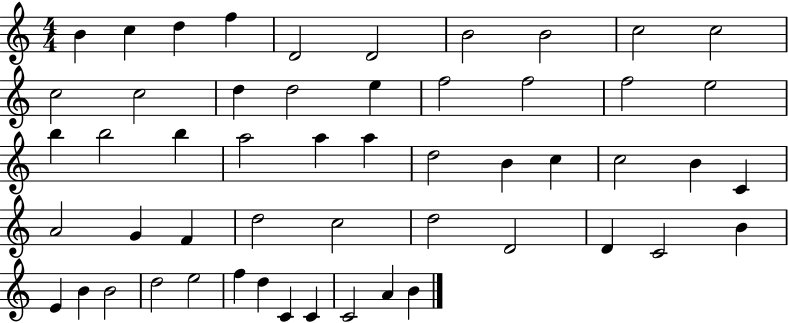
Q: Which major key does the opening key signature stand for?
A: C major